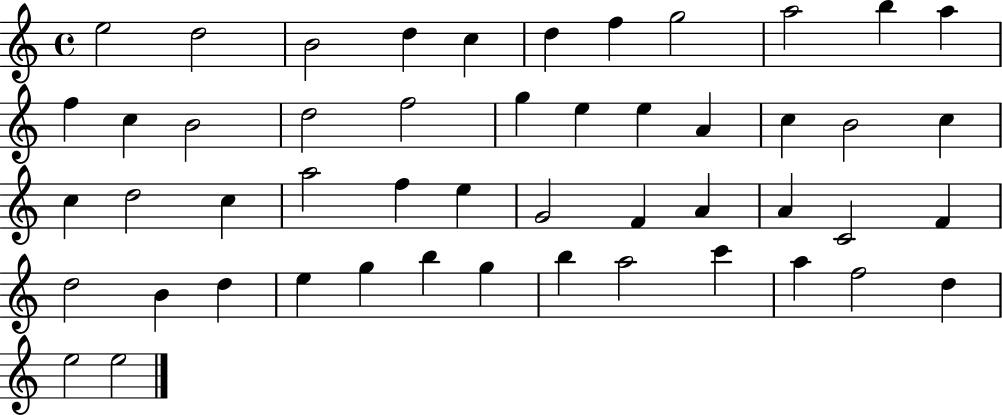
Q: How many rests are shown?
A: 0